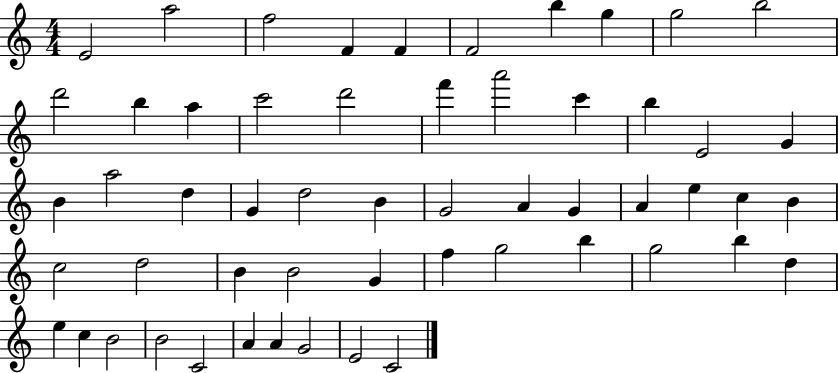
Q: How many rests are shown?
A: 0